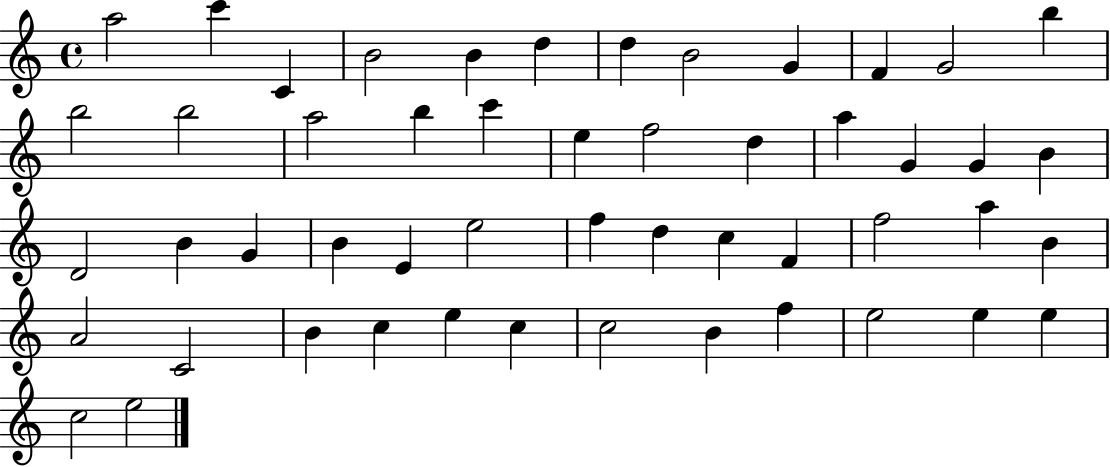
A5/h C6/q C4/q B4/h B4/q D5/q D5/q B4/h G4/q F4/q G4/h B5/q B5/h B5/h A5/h B5/q C6/q E5/q F5/h D5/q A5/q G4/q G4/q B4/q D4/h B4/q G4/q B4/q E4/q E5/h F5/q D5/q C5/q F4/q F5/h A5/q B4/q A4/h C4/h B4/q C5/q E5/q C5/q C5/h B4/q F5/q E5/h E5/q E5/q C5/h E5/h